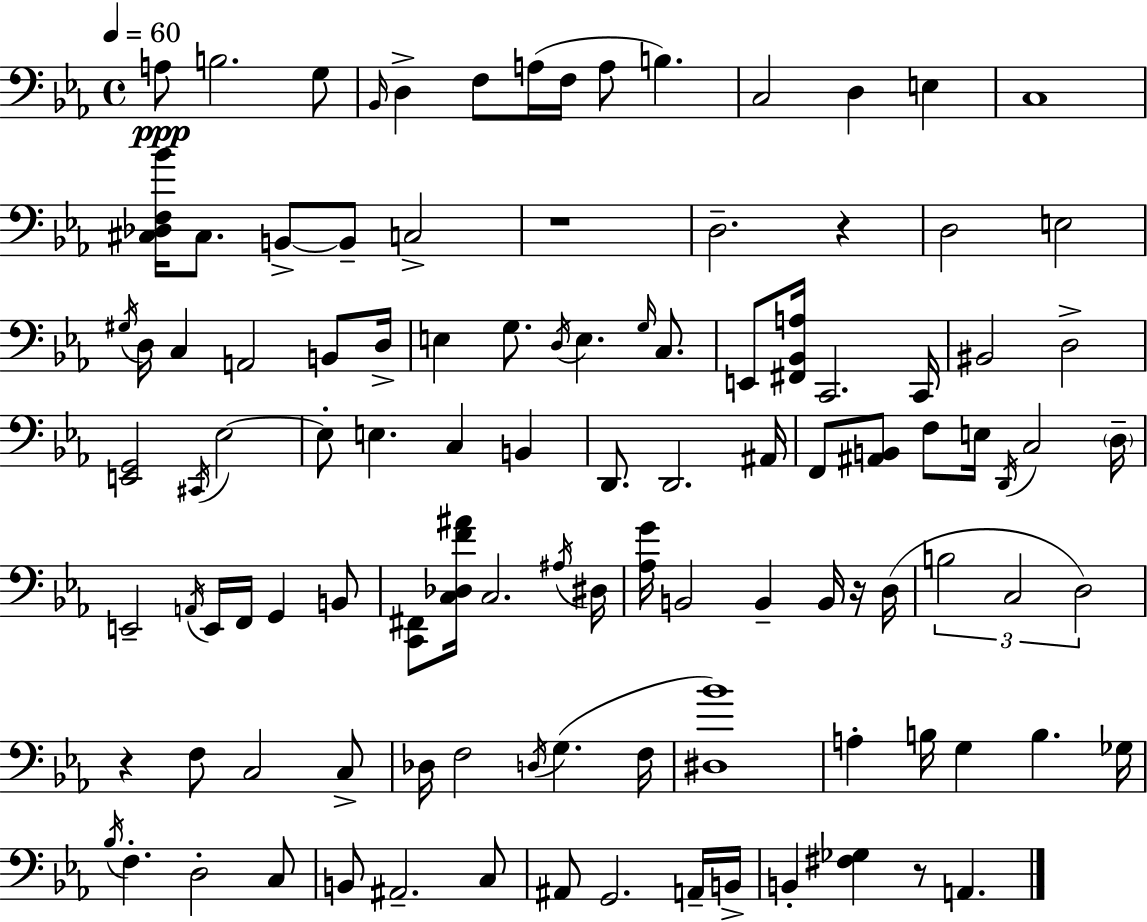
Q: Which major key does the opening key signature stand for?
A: Eb major